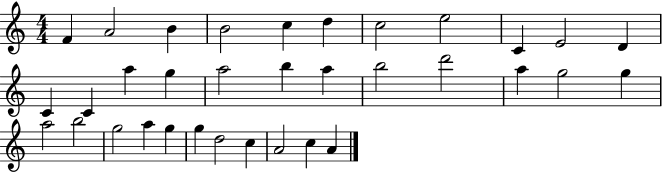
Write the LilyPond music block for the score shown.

{
  \clef treble
  \numericTimeSignature
  \time 4/4
  \key c \major
  f'4 a'2 b'4 | b'2 c''4 d''4 | c''2 e''2 | c'4 e'2 d'4 | \break c'4 c'4 a''4 g''4 | a''2 b''4 a''4 | b''2 d'''2 | a''4 g''2 g''4 | \break a''2 b''2 | g''2 a''4 g''4 | g''4 d''2 c''4 | a'2 c''4 a'4 | \break \bar "|."
}